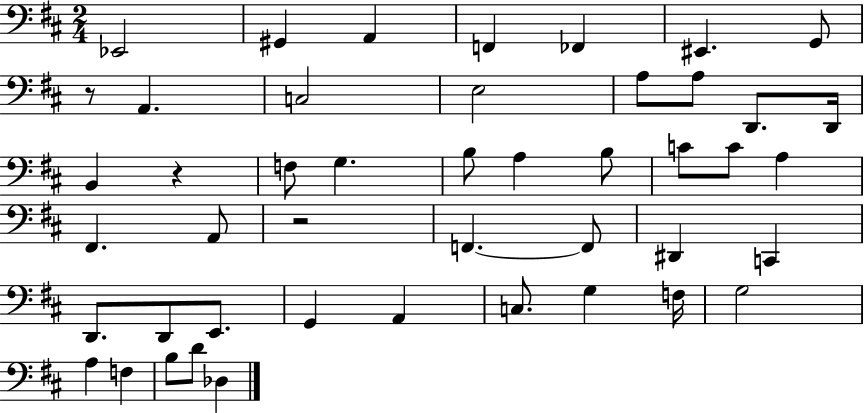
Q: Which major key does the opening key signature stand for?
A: D major